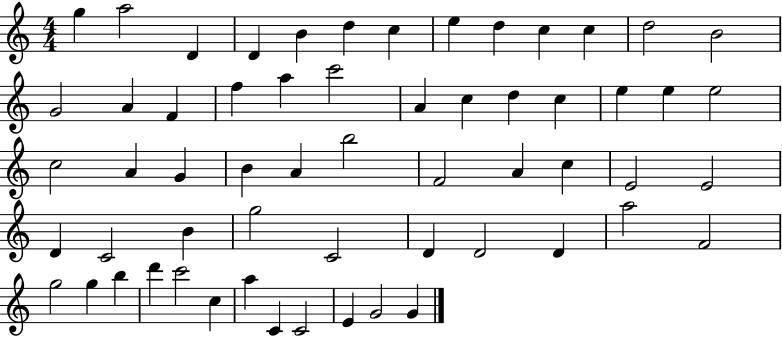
X:1
T:
M:4/4
L:1/8
K:C
g2 a4 D2 | D2 B2 d2 c2 | e2 d2 c2 c2 | d4 B4 |
G4 A2 F2 | f2 a2 c'4 | A2 c2 d2 c2 | e2 e2 e4 |
c4 A2 G2 | B2 A2 b4 | F4 A2 c2 | E4 E4 |
D2 C4 B2 | g4 C4 | D2 D4 D2 | a4 F4 |
g4 g2 b2 | d'2 c'4 c2 | a2 C2 C4 | E2 G4 G2 |]